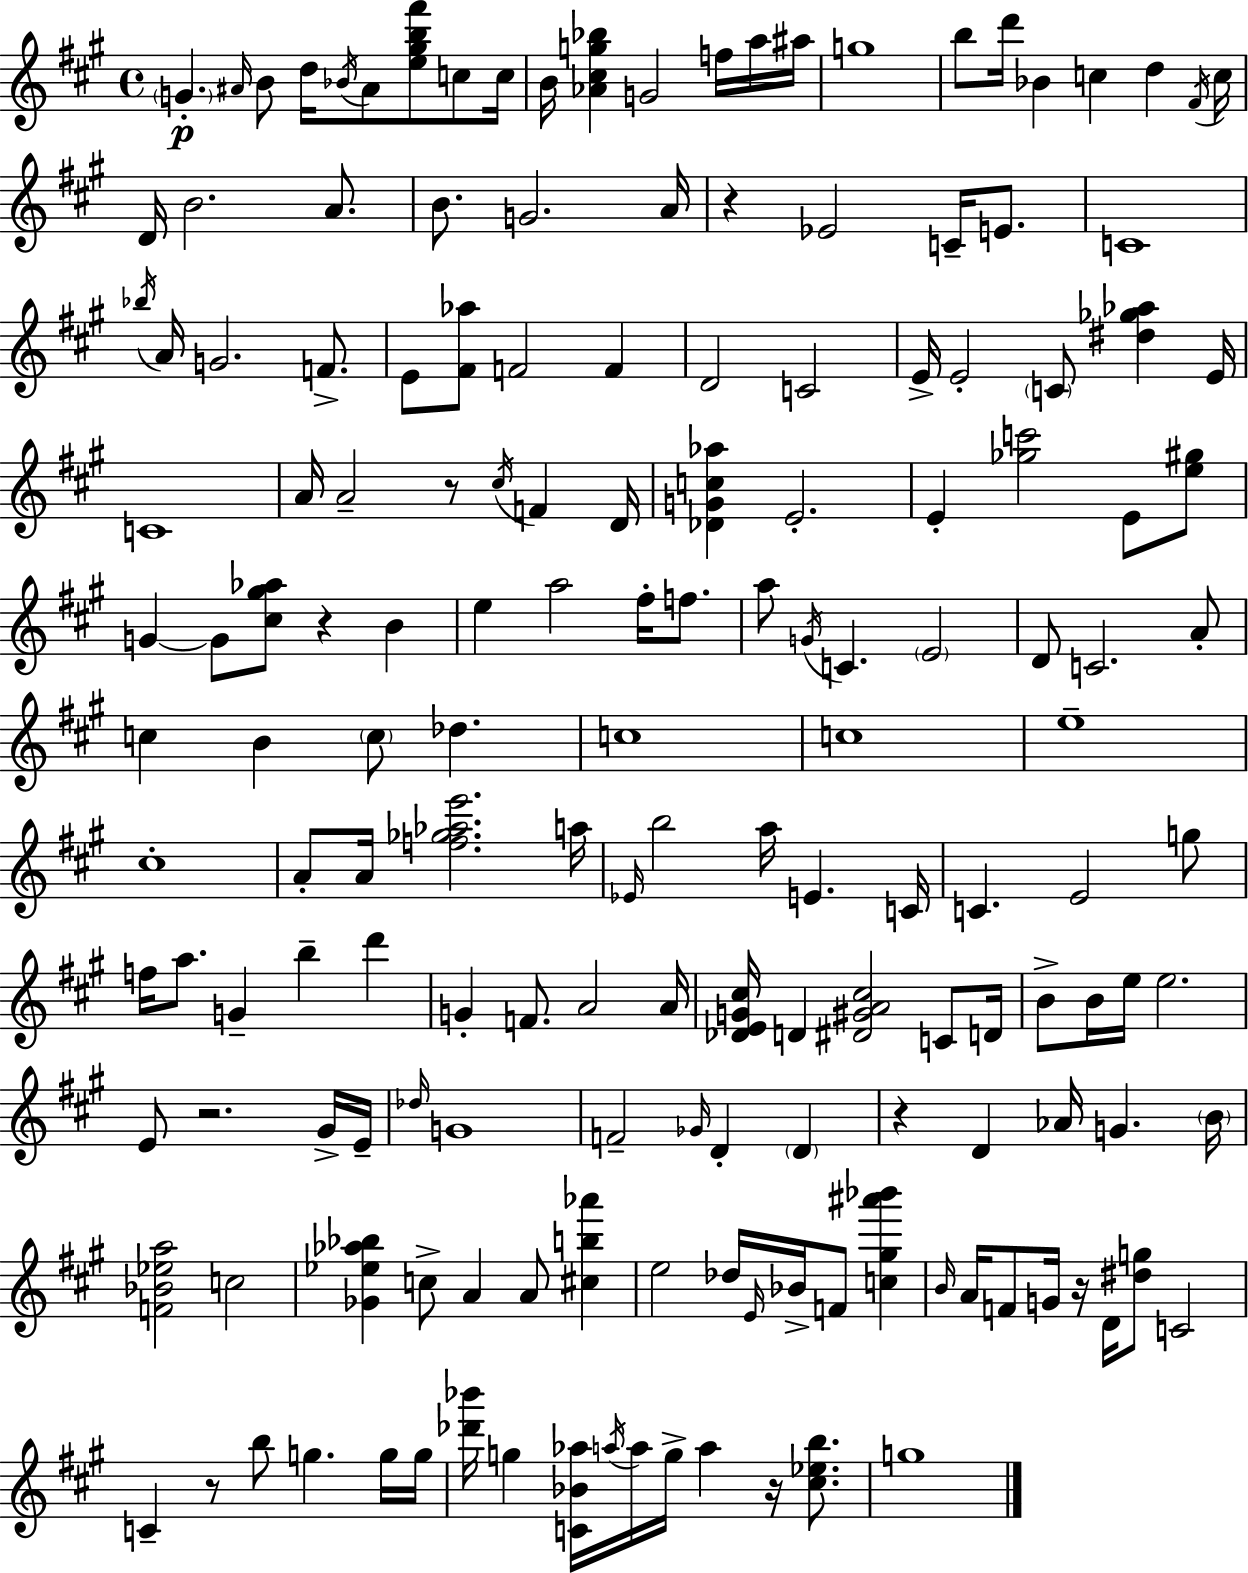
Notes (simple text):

G4/q. {A#4/s} B4/e D5/s {Bb4/s} A#4/e [E5,G#5,B5,F#6]/e C5/e C5/s B4/s [Ab4,C#5,G5,Bb5]/q G4/h F5/s A5/s A#5/s G5/w B5/e D6/s Bb4/q C5/q D5/q {F#4/s} C5/s D4/s B4/h. A4/e. B4/e. G4/h. A4/s R/q Eb4/h C4/s E4/e. C4/w {Bb5/s} A4/s G4/h. F4/e. E4/e [F#4,Ab5]/e F4/h F4/q D4/h C4/h E4/s E4/h C4/e [D#5,Gb5,Ab5]/q E4/s C4/w A4/s A4/h R/e {C#5/s} F4/q D4/s [Db4,G4,C5,Ab5]/q E4/h. E4/q [Gb5,C6]/h E4/e [E5,G#5]/e G4/q G4/e [C#5,G#5,Ab5]/e R/q B4/q E5/q A5/h F#5/s F5/e. A5/e {G4/s} C4/q. E4/h D4/e C4/h. A4/e C5/q B4/q C5/e Db5/q. C5/w C5/w E5/w C#5/w A4/e A4/s [F5,Gb5,Ab5,E6]/h. A5/s {Eb4/s} B5/h A5/s E4/q. C4/s C4/q. E4/h G5/e F5/s A5/e. G4/q B5/q D6/q G4/q F4/e. A4/h A4/s [Db4,E4,G4,C#5]/s D4/q [D#4,G#4,A4,C#5]/h C4/e D4/s B4/e B4/s E5/s E5/h. E4/e R/h. G#4/s E4/s {Db5/s} G4/w F4/h {Gb4/s} D4/q D4/q R/q D4/q Ab4/s G4/q. B4/s [F4,Bb4,Eb5,A5]/h C5/h [Gb4,Eb5,Ab5,Bb5]/q C5/e A4/q A4/e [C#5,B5,Ab6]/q E5/h Db5/s {E4/s} Bb4/s F4/e [C5,G#5,A#6,Bb6]/q {B4/s} A4/s F4/e G4/s R/s D4/s [D#5,G5]/e C4/h C4/q R/e B5/e G5/q. G5/s G5/s [Db6,Bb6]/s G5/q [C4,Bb4,Ab5]/s {A5/s} A5/s G5/s A5/q R/s [C#5,Eb5,B5]/e. G5/w